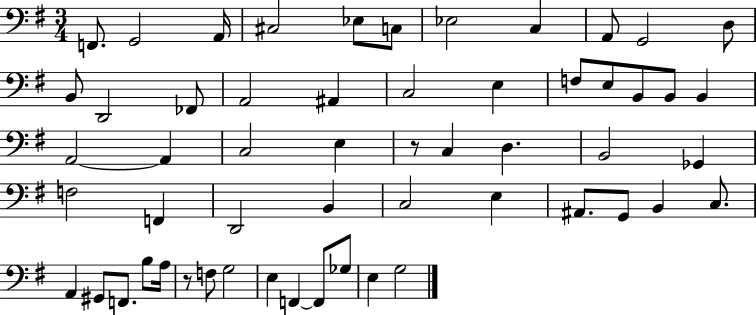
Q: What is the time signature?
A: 3/4